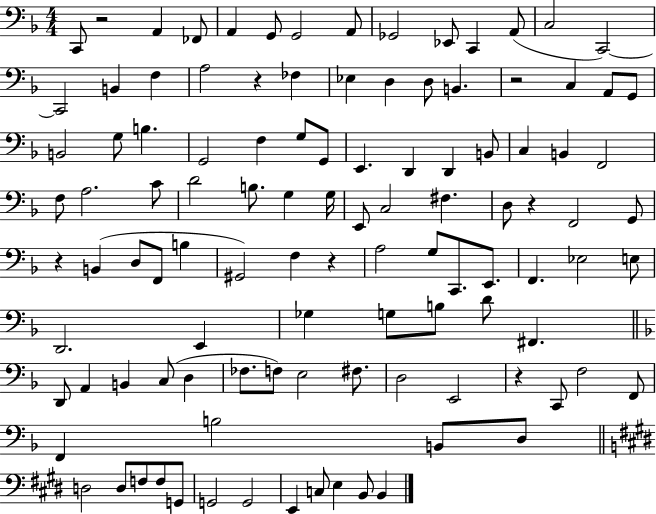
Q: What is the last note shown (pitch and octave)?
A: B2